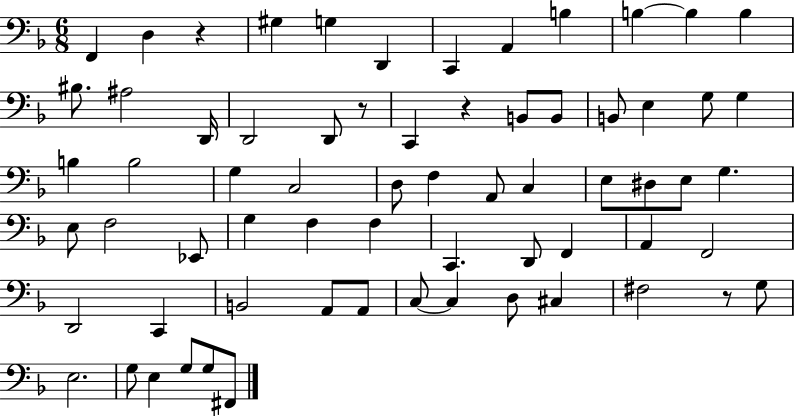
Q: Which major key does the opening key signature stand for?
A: F major